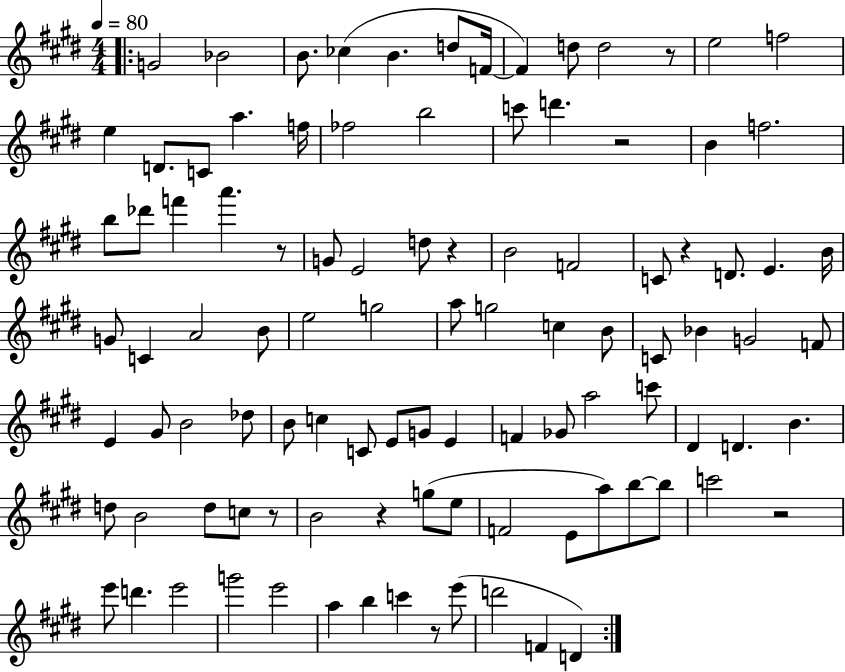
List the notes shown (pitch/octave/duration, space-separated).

G4/h Bb4/h B4/e. Cb5/q B4/q. D5/e F4/s F4/q D5/e D5/h R/e E5/h F5/h E5/q D4/e. C4/e A5/q. F5/s Fb5/h B5/h C6/e D6/q. R/h B4/q F5/h. B5/e Db6/e F6/q A6/q. R/e G4/e E4/h D5/e R/q B4/h F4/h C4/e R/q D4/e. E4/q. B4/s G4/e C4/q A4/h B4/e E5/h G5/h A5/e G5/h C5/q B4/e C4/e Bb4/q G4/h F4/e E4/q G#4/e B4/h Db5/e B4/e C5/q C4/e E4/e G4/e E4/q F4/q Gb4/e A5/h C6/e D#4/q D4/q. B4/q. D5/e B4/h D5/e C5/e R/e B4/h R/q G5/e E5/e F4/h E4/e A5/e B5/e B5/e C6/h R/h E6/e D6/q. E6/h G6/h E6/h A5/q B5/q C6/q R/e E6/e D6/h F4/q D4/q